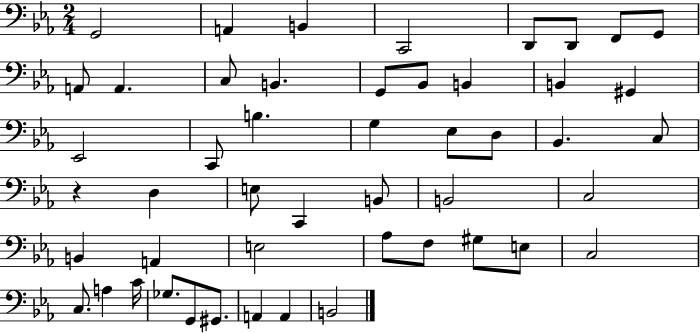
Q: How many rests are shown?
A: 1